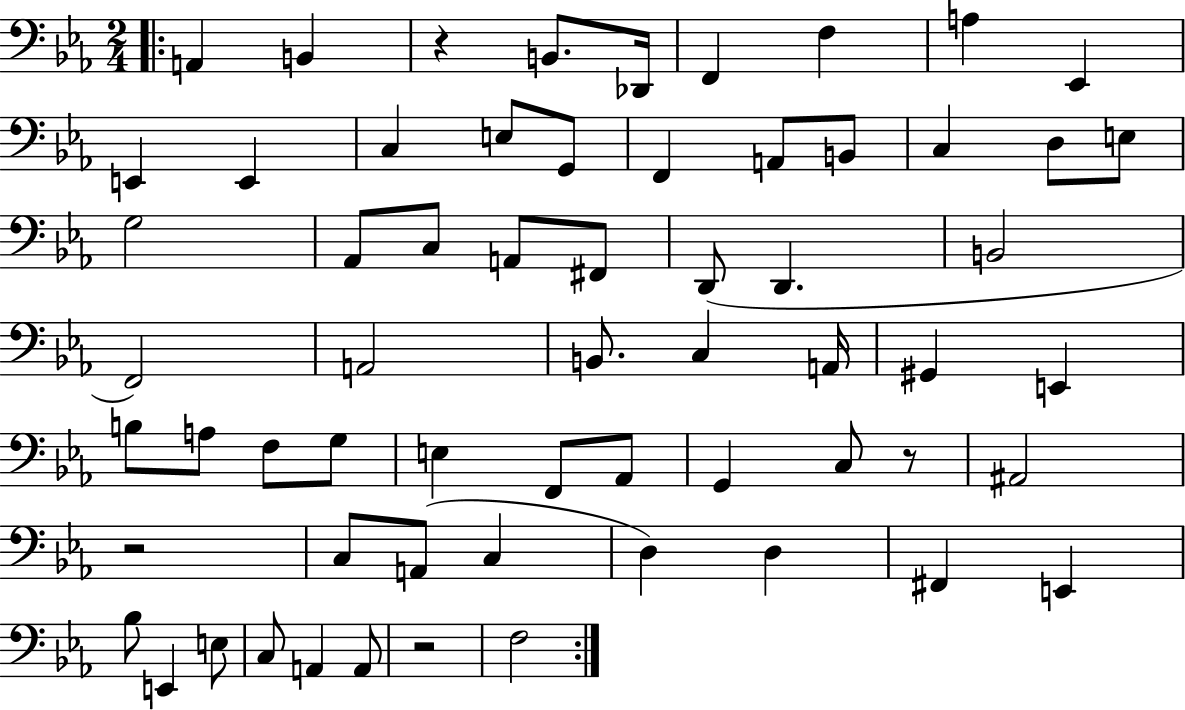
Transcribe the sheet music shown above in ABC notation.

X:1
T:
M:2/4
L:1/8
K:Eb clef=bass
|: =A,,2 =B,,2 | z2 =B,,3/2 _D,,/2 | F,,2 F,2 | =A,2 E,,2 |
=E,,2 =E,,2 | C,2 =E, G,, | F,,2 =A,, =B,, | C,2 D, =E, |
G,4 | A,, C, =A,, ^F,, | (D,, D,,3 | =B,,4 |
F,,4) | =A,,4 | =B,,3/2 C,2 =A,,/2 | ^G,,2 =E,,2 |
=B, =A, F, G, | =E,2 F,, A,, | G,,2 C, z | ^A,,4 |
z4 | C, (=A,, C,2 | D,2) D,2 | ^F,,2 =E,,2 |
B, =E,,2 =E, | C, =A,,2 =A,, | z4 | F,4 :|